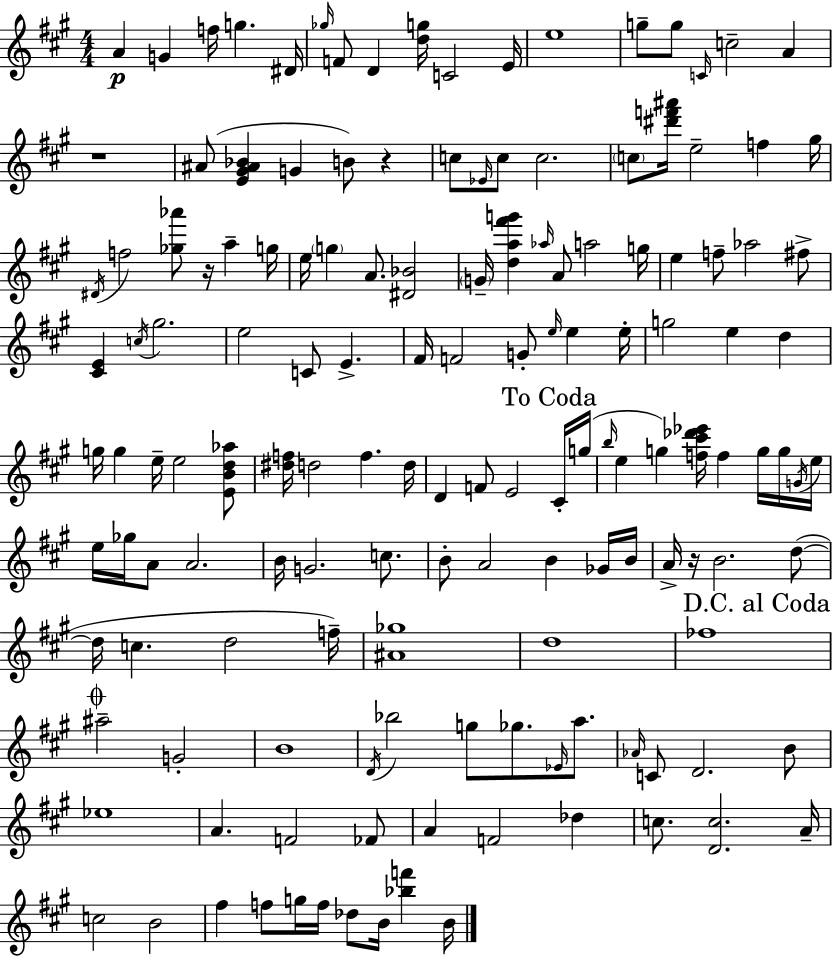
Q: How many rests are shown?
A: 4